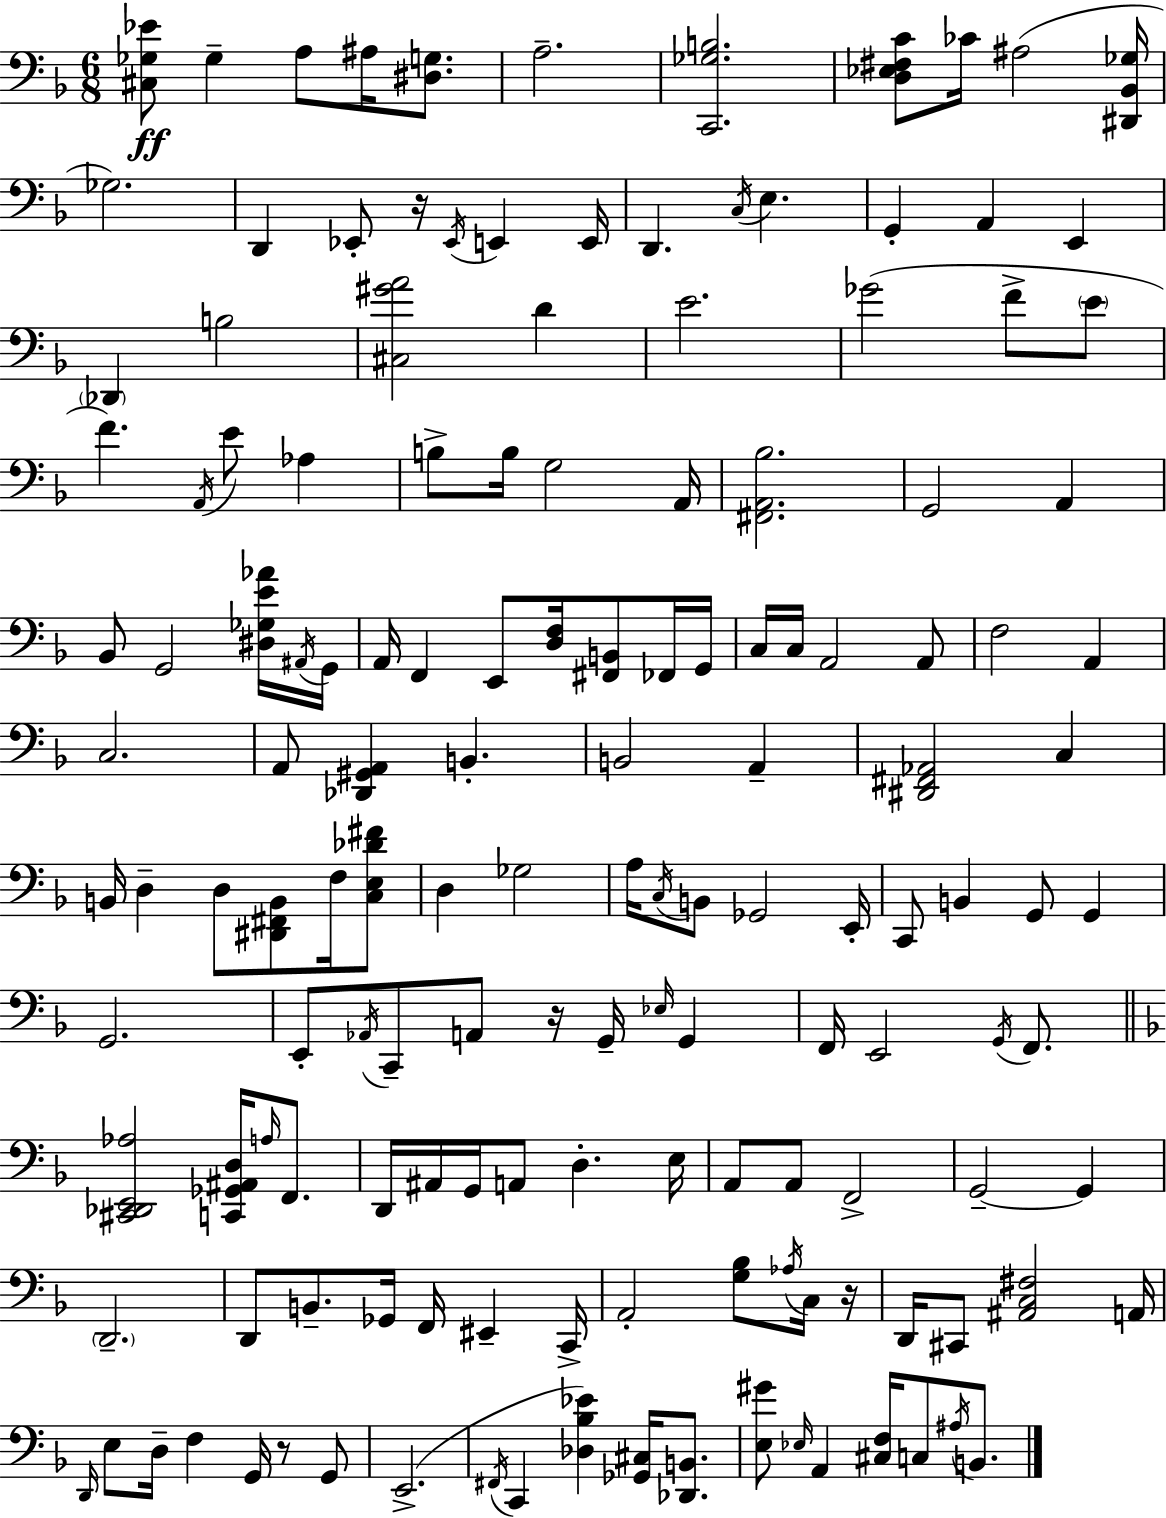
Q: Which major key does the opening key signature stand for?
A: F major